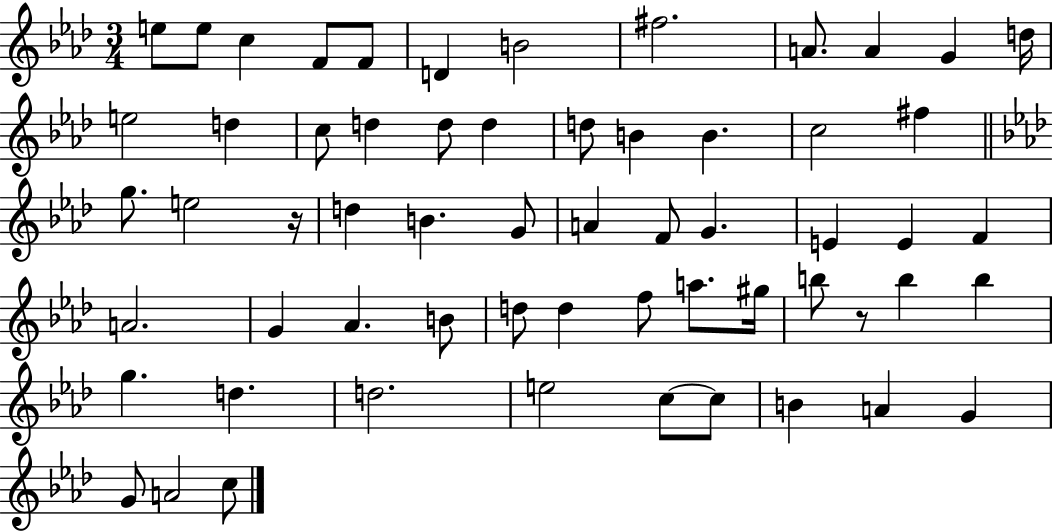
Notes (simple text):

E5/e E5/e C5/q F4/e F4/e D4/q B4/h F#5/h. A4/e. A4/q G4/q D5/s E5/h D5/q C5/e D5/q D5/e D5/q D5/e B4/q B4/q. C5/h F#5/q G5/e. E5/h R/s D5/q B4/q. G4/e A4/q F4/e G4/q. E4/q E4/q F4/q A4/h. G4/q Ab4/q. B4/e D5/e D5/q F5/e A5/e. G#5/s B5/e R/e B5/q B5/q G5/q. D5/q. D5/h. E5/h C5/e C5/e B4/q A4/q G4/q G4/e A4/h C5/e